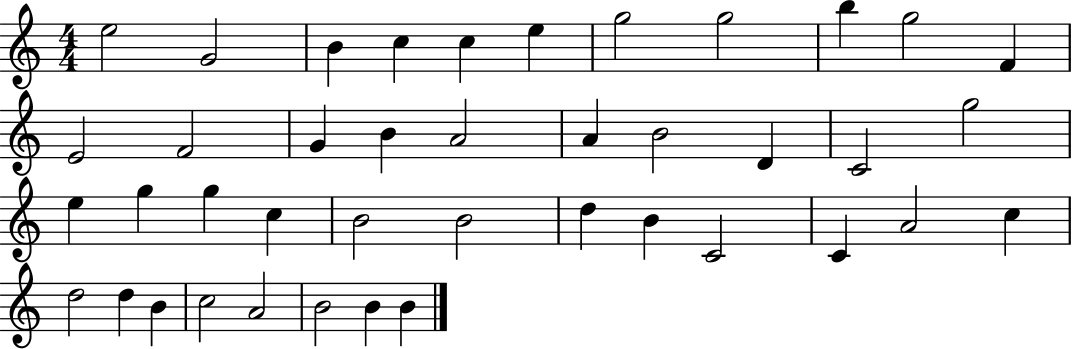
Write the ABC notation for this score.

X:1
T:
M:4/4
L:1/8
K:C
e4 G4 | B2 c2 c2 e2 | g4 g4 | b2 g4 F2 |
E4 F4 | G2 B2 A4 | A2 B4 D2 | C4 g4 |
e2 g2 g2 c2 | B4 B4 | d2 B2 C4 | C2 A4 c2 |
d4 d2 B2 | c4 A4 | B4 B2 B2 |]